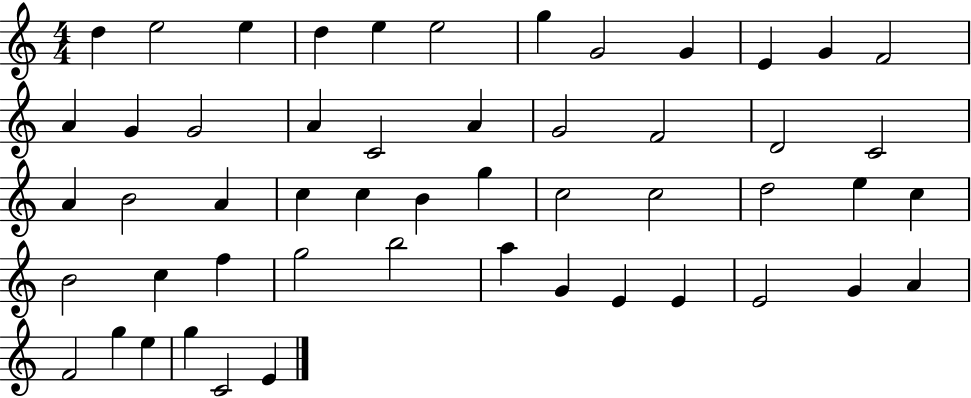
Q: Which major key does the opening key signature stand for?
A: C major